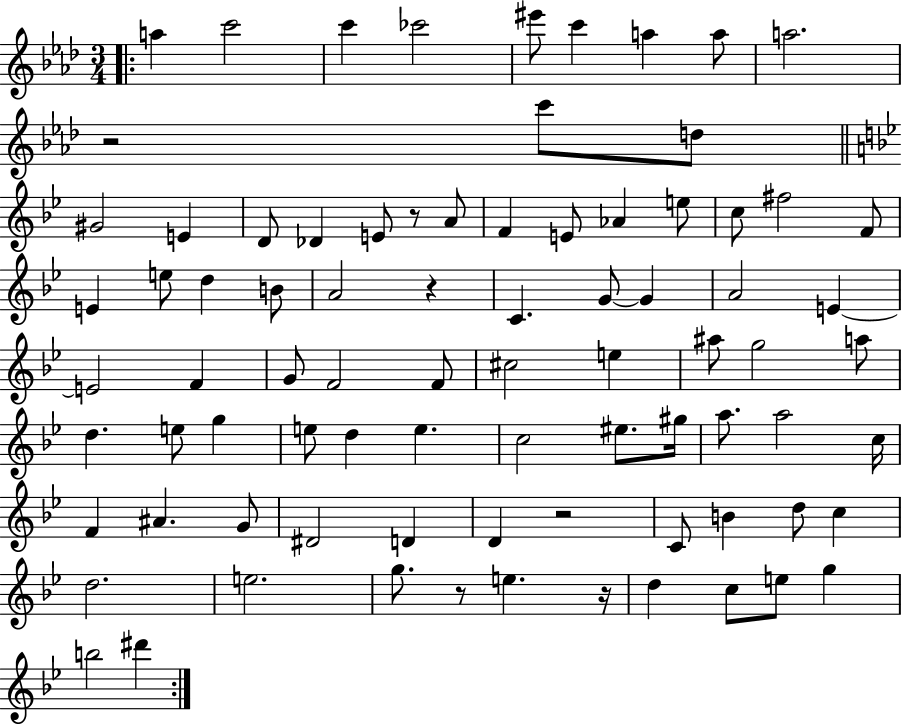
A5/q C6/h C6/q Cb6/h E#6/e C6/q A5/q A5/e A5/h. R/h C6/e D5/e G#4/h E4/q D4/e Db4/q E4/e R/e A4/e F4/q E4/e Ab4/q E5/e C5/e F#5/h F4/e E4/q E5/e D5/q B4/e A4/h R/q C4/q. G4/e G4/q A4/h E4/q E4/h F4/q G4/e F4/h F4/e C#5/h E5/q A#5/e G5/h A5/e D5/q. E5/e G5/q E5/e D5/q E5/q. C5/h E#5/e. G#5/s A5/e. A5/h C5/s F4/q A#4/q. G4/e D#4/h D4/q D4/q R/h C4/e B4/q D5/e C5/q D5/h. E5/h. G5/e. R/e E5/q. R/s D5/q C5/e E5/e G5/q B5/h D#6/q